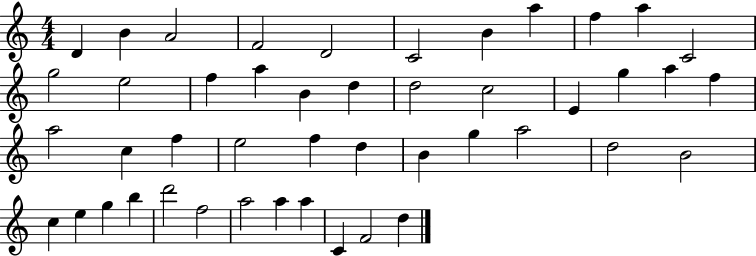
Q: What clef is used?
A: treble